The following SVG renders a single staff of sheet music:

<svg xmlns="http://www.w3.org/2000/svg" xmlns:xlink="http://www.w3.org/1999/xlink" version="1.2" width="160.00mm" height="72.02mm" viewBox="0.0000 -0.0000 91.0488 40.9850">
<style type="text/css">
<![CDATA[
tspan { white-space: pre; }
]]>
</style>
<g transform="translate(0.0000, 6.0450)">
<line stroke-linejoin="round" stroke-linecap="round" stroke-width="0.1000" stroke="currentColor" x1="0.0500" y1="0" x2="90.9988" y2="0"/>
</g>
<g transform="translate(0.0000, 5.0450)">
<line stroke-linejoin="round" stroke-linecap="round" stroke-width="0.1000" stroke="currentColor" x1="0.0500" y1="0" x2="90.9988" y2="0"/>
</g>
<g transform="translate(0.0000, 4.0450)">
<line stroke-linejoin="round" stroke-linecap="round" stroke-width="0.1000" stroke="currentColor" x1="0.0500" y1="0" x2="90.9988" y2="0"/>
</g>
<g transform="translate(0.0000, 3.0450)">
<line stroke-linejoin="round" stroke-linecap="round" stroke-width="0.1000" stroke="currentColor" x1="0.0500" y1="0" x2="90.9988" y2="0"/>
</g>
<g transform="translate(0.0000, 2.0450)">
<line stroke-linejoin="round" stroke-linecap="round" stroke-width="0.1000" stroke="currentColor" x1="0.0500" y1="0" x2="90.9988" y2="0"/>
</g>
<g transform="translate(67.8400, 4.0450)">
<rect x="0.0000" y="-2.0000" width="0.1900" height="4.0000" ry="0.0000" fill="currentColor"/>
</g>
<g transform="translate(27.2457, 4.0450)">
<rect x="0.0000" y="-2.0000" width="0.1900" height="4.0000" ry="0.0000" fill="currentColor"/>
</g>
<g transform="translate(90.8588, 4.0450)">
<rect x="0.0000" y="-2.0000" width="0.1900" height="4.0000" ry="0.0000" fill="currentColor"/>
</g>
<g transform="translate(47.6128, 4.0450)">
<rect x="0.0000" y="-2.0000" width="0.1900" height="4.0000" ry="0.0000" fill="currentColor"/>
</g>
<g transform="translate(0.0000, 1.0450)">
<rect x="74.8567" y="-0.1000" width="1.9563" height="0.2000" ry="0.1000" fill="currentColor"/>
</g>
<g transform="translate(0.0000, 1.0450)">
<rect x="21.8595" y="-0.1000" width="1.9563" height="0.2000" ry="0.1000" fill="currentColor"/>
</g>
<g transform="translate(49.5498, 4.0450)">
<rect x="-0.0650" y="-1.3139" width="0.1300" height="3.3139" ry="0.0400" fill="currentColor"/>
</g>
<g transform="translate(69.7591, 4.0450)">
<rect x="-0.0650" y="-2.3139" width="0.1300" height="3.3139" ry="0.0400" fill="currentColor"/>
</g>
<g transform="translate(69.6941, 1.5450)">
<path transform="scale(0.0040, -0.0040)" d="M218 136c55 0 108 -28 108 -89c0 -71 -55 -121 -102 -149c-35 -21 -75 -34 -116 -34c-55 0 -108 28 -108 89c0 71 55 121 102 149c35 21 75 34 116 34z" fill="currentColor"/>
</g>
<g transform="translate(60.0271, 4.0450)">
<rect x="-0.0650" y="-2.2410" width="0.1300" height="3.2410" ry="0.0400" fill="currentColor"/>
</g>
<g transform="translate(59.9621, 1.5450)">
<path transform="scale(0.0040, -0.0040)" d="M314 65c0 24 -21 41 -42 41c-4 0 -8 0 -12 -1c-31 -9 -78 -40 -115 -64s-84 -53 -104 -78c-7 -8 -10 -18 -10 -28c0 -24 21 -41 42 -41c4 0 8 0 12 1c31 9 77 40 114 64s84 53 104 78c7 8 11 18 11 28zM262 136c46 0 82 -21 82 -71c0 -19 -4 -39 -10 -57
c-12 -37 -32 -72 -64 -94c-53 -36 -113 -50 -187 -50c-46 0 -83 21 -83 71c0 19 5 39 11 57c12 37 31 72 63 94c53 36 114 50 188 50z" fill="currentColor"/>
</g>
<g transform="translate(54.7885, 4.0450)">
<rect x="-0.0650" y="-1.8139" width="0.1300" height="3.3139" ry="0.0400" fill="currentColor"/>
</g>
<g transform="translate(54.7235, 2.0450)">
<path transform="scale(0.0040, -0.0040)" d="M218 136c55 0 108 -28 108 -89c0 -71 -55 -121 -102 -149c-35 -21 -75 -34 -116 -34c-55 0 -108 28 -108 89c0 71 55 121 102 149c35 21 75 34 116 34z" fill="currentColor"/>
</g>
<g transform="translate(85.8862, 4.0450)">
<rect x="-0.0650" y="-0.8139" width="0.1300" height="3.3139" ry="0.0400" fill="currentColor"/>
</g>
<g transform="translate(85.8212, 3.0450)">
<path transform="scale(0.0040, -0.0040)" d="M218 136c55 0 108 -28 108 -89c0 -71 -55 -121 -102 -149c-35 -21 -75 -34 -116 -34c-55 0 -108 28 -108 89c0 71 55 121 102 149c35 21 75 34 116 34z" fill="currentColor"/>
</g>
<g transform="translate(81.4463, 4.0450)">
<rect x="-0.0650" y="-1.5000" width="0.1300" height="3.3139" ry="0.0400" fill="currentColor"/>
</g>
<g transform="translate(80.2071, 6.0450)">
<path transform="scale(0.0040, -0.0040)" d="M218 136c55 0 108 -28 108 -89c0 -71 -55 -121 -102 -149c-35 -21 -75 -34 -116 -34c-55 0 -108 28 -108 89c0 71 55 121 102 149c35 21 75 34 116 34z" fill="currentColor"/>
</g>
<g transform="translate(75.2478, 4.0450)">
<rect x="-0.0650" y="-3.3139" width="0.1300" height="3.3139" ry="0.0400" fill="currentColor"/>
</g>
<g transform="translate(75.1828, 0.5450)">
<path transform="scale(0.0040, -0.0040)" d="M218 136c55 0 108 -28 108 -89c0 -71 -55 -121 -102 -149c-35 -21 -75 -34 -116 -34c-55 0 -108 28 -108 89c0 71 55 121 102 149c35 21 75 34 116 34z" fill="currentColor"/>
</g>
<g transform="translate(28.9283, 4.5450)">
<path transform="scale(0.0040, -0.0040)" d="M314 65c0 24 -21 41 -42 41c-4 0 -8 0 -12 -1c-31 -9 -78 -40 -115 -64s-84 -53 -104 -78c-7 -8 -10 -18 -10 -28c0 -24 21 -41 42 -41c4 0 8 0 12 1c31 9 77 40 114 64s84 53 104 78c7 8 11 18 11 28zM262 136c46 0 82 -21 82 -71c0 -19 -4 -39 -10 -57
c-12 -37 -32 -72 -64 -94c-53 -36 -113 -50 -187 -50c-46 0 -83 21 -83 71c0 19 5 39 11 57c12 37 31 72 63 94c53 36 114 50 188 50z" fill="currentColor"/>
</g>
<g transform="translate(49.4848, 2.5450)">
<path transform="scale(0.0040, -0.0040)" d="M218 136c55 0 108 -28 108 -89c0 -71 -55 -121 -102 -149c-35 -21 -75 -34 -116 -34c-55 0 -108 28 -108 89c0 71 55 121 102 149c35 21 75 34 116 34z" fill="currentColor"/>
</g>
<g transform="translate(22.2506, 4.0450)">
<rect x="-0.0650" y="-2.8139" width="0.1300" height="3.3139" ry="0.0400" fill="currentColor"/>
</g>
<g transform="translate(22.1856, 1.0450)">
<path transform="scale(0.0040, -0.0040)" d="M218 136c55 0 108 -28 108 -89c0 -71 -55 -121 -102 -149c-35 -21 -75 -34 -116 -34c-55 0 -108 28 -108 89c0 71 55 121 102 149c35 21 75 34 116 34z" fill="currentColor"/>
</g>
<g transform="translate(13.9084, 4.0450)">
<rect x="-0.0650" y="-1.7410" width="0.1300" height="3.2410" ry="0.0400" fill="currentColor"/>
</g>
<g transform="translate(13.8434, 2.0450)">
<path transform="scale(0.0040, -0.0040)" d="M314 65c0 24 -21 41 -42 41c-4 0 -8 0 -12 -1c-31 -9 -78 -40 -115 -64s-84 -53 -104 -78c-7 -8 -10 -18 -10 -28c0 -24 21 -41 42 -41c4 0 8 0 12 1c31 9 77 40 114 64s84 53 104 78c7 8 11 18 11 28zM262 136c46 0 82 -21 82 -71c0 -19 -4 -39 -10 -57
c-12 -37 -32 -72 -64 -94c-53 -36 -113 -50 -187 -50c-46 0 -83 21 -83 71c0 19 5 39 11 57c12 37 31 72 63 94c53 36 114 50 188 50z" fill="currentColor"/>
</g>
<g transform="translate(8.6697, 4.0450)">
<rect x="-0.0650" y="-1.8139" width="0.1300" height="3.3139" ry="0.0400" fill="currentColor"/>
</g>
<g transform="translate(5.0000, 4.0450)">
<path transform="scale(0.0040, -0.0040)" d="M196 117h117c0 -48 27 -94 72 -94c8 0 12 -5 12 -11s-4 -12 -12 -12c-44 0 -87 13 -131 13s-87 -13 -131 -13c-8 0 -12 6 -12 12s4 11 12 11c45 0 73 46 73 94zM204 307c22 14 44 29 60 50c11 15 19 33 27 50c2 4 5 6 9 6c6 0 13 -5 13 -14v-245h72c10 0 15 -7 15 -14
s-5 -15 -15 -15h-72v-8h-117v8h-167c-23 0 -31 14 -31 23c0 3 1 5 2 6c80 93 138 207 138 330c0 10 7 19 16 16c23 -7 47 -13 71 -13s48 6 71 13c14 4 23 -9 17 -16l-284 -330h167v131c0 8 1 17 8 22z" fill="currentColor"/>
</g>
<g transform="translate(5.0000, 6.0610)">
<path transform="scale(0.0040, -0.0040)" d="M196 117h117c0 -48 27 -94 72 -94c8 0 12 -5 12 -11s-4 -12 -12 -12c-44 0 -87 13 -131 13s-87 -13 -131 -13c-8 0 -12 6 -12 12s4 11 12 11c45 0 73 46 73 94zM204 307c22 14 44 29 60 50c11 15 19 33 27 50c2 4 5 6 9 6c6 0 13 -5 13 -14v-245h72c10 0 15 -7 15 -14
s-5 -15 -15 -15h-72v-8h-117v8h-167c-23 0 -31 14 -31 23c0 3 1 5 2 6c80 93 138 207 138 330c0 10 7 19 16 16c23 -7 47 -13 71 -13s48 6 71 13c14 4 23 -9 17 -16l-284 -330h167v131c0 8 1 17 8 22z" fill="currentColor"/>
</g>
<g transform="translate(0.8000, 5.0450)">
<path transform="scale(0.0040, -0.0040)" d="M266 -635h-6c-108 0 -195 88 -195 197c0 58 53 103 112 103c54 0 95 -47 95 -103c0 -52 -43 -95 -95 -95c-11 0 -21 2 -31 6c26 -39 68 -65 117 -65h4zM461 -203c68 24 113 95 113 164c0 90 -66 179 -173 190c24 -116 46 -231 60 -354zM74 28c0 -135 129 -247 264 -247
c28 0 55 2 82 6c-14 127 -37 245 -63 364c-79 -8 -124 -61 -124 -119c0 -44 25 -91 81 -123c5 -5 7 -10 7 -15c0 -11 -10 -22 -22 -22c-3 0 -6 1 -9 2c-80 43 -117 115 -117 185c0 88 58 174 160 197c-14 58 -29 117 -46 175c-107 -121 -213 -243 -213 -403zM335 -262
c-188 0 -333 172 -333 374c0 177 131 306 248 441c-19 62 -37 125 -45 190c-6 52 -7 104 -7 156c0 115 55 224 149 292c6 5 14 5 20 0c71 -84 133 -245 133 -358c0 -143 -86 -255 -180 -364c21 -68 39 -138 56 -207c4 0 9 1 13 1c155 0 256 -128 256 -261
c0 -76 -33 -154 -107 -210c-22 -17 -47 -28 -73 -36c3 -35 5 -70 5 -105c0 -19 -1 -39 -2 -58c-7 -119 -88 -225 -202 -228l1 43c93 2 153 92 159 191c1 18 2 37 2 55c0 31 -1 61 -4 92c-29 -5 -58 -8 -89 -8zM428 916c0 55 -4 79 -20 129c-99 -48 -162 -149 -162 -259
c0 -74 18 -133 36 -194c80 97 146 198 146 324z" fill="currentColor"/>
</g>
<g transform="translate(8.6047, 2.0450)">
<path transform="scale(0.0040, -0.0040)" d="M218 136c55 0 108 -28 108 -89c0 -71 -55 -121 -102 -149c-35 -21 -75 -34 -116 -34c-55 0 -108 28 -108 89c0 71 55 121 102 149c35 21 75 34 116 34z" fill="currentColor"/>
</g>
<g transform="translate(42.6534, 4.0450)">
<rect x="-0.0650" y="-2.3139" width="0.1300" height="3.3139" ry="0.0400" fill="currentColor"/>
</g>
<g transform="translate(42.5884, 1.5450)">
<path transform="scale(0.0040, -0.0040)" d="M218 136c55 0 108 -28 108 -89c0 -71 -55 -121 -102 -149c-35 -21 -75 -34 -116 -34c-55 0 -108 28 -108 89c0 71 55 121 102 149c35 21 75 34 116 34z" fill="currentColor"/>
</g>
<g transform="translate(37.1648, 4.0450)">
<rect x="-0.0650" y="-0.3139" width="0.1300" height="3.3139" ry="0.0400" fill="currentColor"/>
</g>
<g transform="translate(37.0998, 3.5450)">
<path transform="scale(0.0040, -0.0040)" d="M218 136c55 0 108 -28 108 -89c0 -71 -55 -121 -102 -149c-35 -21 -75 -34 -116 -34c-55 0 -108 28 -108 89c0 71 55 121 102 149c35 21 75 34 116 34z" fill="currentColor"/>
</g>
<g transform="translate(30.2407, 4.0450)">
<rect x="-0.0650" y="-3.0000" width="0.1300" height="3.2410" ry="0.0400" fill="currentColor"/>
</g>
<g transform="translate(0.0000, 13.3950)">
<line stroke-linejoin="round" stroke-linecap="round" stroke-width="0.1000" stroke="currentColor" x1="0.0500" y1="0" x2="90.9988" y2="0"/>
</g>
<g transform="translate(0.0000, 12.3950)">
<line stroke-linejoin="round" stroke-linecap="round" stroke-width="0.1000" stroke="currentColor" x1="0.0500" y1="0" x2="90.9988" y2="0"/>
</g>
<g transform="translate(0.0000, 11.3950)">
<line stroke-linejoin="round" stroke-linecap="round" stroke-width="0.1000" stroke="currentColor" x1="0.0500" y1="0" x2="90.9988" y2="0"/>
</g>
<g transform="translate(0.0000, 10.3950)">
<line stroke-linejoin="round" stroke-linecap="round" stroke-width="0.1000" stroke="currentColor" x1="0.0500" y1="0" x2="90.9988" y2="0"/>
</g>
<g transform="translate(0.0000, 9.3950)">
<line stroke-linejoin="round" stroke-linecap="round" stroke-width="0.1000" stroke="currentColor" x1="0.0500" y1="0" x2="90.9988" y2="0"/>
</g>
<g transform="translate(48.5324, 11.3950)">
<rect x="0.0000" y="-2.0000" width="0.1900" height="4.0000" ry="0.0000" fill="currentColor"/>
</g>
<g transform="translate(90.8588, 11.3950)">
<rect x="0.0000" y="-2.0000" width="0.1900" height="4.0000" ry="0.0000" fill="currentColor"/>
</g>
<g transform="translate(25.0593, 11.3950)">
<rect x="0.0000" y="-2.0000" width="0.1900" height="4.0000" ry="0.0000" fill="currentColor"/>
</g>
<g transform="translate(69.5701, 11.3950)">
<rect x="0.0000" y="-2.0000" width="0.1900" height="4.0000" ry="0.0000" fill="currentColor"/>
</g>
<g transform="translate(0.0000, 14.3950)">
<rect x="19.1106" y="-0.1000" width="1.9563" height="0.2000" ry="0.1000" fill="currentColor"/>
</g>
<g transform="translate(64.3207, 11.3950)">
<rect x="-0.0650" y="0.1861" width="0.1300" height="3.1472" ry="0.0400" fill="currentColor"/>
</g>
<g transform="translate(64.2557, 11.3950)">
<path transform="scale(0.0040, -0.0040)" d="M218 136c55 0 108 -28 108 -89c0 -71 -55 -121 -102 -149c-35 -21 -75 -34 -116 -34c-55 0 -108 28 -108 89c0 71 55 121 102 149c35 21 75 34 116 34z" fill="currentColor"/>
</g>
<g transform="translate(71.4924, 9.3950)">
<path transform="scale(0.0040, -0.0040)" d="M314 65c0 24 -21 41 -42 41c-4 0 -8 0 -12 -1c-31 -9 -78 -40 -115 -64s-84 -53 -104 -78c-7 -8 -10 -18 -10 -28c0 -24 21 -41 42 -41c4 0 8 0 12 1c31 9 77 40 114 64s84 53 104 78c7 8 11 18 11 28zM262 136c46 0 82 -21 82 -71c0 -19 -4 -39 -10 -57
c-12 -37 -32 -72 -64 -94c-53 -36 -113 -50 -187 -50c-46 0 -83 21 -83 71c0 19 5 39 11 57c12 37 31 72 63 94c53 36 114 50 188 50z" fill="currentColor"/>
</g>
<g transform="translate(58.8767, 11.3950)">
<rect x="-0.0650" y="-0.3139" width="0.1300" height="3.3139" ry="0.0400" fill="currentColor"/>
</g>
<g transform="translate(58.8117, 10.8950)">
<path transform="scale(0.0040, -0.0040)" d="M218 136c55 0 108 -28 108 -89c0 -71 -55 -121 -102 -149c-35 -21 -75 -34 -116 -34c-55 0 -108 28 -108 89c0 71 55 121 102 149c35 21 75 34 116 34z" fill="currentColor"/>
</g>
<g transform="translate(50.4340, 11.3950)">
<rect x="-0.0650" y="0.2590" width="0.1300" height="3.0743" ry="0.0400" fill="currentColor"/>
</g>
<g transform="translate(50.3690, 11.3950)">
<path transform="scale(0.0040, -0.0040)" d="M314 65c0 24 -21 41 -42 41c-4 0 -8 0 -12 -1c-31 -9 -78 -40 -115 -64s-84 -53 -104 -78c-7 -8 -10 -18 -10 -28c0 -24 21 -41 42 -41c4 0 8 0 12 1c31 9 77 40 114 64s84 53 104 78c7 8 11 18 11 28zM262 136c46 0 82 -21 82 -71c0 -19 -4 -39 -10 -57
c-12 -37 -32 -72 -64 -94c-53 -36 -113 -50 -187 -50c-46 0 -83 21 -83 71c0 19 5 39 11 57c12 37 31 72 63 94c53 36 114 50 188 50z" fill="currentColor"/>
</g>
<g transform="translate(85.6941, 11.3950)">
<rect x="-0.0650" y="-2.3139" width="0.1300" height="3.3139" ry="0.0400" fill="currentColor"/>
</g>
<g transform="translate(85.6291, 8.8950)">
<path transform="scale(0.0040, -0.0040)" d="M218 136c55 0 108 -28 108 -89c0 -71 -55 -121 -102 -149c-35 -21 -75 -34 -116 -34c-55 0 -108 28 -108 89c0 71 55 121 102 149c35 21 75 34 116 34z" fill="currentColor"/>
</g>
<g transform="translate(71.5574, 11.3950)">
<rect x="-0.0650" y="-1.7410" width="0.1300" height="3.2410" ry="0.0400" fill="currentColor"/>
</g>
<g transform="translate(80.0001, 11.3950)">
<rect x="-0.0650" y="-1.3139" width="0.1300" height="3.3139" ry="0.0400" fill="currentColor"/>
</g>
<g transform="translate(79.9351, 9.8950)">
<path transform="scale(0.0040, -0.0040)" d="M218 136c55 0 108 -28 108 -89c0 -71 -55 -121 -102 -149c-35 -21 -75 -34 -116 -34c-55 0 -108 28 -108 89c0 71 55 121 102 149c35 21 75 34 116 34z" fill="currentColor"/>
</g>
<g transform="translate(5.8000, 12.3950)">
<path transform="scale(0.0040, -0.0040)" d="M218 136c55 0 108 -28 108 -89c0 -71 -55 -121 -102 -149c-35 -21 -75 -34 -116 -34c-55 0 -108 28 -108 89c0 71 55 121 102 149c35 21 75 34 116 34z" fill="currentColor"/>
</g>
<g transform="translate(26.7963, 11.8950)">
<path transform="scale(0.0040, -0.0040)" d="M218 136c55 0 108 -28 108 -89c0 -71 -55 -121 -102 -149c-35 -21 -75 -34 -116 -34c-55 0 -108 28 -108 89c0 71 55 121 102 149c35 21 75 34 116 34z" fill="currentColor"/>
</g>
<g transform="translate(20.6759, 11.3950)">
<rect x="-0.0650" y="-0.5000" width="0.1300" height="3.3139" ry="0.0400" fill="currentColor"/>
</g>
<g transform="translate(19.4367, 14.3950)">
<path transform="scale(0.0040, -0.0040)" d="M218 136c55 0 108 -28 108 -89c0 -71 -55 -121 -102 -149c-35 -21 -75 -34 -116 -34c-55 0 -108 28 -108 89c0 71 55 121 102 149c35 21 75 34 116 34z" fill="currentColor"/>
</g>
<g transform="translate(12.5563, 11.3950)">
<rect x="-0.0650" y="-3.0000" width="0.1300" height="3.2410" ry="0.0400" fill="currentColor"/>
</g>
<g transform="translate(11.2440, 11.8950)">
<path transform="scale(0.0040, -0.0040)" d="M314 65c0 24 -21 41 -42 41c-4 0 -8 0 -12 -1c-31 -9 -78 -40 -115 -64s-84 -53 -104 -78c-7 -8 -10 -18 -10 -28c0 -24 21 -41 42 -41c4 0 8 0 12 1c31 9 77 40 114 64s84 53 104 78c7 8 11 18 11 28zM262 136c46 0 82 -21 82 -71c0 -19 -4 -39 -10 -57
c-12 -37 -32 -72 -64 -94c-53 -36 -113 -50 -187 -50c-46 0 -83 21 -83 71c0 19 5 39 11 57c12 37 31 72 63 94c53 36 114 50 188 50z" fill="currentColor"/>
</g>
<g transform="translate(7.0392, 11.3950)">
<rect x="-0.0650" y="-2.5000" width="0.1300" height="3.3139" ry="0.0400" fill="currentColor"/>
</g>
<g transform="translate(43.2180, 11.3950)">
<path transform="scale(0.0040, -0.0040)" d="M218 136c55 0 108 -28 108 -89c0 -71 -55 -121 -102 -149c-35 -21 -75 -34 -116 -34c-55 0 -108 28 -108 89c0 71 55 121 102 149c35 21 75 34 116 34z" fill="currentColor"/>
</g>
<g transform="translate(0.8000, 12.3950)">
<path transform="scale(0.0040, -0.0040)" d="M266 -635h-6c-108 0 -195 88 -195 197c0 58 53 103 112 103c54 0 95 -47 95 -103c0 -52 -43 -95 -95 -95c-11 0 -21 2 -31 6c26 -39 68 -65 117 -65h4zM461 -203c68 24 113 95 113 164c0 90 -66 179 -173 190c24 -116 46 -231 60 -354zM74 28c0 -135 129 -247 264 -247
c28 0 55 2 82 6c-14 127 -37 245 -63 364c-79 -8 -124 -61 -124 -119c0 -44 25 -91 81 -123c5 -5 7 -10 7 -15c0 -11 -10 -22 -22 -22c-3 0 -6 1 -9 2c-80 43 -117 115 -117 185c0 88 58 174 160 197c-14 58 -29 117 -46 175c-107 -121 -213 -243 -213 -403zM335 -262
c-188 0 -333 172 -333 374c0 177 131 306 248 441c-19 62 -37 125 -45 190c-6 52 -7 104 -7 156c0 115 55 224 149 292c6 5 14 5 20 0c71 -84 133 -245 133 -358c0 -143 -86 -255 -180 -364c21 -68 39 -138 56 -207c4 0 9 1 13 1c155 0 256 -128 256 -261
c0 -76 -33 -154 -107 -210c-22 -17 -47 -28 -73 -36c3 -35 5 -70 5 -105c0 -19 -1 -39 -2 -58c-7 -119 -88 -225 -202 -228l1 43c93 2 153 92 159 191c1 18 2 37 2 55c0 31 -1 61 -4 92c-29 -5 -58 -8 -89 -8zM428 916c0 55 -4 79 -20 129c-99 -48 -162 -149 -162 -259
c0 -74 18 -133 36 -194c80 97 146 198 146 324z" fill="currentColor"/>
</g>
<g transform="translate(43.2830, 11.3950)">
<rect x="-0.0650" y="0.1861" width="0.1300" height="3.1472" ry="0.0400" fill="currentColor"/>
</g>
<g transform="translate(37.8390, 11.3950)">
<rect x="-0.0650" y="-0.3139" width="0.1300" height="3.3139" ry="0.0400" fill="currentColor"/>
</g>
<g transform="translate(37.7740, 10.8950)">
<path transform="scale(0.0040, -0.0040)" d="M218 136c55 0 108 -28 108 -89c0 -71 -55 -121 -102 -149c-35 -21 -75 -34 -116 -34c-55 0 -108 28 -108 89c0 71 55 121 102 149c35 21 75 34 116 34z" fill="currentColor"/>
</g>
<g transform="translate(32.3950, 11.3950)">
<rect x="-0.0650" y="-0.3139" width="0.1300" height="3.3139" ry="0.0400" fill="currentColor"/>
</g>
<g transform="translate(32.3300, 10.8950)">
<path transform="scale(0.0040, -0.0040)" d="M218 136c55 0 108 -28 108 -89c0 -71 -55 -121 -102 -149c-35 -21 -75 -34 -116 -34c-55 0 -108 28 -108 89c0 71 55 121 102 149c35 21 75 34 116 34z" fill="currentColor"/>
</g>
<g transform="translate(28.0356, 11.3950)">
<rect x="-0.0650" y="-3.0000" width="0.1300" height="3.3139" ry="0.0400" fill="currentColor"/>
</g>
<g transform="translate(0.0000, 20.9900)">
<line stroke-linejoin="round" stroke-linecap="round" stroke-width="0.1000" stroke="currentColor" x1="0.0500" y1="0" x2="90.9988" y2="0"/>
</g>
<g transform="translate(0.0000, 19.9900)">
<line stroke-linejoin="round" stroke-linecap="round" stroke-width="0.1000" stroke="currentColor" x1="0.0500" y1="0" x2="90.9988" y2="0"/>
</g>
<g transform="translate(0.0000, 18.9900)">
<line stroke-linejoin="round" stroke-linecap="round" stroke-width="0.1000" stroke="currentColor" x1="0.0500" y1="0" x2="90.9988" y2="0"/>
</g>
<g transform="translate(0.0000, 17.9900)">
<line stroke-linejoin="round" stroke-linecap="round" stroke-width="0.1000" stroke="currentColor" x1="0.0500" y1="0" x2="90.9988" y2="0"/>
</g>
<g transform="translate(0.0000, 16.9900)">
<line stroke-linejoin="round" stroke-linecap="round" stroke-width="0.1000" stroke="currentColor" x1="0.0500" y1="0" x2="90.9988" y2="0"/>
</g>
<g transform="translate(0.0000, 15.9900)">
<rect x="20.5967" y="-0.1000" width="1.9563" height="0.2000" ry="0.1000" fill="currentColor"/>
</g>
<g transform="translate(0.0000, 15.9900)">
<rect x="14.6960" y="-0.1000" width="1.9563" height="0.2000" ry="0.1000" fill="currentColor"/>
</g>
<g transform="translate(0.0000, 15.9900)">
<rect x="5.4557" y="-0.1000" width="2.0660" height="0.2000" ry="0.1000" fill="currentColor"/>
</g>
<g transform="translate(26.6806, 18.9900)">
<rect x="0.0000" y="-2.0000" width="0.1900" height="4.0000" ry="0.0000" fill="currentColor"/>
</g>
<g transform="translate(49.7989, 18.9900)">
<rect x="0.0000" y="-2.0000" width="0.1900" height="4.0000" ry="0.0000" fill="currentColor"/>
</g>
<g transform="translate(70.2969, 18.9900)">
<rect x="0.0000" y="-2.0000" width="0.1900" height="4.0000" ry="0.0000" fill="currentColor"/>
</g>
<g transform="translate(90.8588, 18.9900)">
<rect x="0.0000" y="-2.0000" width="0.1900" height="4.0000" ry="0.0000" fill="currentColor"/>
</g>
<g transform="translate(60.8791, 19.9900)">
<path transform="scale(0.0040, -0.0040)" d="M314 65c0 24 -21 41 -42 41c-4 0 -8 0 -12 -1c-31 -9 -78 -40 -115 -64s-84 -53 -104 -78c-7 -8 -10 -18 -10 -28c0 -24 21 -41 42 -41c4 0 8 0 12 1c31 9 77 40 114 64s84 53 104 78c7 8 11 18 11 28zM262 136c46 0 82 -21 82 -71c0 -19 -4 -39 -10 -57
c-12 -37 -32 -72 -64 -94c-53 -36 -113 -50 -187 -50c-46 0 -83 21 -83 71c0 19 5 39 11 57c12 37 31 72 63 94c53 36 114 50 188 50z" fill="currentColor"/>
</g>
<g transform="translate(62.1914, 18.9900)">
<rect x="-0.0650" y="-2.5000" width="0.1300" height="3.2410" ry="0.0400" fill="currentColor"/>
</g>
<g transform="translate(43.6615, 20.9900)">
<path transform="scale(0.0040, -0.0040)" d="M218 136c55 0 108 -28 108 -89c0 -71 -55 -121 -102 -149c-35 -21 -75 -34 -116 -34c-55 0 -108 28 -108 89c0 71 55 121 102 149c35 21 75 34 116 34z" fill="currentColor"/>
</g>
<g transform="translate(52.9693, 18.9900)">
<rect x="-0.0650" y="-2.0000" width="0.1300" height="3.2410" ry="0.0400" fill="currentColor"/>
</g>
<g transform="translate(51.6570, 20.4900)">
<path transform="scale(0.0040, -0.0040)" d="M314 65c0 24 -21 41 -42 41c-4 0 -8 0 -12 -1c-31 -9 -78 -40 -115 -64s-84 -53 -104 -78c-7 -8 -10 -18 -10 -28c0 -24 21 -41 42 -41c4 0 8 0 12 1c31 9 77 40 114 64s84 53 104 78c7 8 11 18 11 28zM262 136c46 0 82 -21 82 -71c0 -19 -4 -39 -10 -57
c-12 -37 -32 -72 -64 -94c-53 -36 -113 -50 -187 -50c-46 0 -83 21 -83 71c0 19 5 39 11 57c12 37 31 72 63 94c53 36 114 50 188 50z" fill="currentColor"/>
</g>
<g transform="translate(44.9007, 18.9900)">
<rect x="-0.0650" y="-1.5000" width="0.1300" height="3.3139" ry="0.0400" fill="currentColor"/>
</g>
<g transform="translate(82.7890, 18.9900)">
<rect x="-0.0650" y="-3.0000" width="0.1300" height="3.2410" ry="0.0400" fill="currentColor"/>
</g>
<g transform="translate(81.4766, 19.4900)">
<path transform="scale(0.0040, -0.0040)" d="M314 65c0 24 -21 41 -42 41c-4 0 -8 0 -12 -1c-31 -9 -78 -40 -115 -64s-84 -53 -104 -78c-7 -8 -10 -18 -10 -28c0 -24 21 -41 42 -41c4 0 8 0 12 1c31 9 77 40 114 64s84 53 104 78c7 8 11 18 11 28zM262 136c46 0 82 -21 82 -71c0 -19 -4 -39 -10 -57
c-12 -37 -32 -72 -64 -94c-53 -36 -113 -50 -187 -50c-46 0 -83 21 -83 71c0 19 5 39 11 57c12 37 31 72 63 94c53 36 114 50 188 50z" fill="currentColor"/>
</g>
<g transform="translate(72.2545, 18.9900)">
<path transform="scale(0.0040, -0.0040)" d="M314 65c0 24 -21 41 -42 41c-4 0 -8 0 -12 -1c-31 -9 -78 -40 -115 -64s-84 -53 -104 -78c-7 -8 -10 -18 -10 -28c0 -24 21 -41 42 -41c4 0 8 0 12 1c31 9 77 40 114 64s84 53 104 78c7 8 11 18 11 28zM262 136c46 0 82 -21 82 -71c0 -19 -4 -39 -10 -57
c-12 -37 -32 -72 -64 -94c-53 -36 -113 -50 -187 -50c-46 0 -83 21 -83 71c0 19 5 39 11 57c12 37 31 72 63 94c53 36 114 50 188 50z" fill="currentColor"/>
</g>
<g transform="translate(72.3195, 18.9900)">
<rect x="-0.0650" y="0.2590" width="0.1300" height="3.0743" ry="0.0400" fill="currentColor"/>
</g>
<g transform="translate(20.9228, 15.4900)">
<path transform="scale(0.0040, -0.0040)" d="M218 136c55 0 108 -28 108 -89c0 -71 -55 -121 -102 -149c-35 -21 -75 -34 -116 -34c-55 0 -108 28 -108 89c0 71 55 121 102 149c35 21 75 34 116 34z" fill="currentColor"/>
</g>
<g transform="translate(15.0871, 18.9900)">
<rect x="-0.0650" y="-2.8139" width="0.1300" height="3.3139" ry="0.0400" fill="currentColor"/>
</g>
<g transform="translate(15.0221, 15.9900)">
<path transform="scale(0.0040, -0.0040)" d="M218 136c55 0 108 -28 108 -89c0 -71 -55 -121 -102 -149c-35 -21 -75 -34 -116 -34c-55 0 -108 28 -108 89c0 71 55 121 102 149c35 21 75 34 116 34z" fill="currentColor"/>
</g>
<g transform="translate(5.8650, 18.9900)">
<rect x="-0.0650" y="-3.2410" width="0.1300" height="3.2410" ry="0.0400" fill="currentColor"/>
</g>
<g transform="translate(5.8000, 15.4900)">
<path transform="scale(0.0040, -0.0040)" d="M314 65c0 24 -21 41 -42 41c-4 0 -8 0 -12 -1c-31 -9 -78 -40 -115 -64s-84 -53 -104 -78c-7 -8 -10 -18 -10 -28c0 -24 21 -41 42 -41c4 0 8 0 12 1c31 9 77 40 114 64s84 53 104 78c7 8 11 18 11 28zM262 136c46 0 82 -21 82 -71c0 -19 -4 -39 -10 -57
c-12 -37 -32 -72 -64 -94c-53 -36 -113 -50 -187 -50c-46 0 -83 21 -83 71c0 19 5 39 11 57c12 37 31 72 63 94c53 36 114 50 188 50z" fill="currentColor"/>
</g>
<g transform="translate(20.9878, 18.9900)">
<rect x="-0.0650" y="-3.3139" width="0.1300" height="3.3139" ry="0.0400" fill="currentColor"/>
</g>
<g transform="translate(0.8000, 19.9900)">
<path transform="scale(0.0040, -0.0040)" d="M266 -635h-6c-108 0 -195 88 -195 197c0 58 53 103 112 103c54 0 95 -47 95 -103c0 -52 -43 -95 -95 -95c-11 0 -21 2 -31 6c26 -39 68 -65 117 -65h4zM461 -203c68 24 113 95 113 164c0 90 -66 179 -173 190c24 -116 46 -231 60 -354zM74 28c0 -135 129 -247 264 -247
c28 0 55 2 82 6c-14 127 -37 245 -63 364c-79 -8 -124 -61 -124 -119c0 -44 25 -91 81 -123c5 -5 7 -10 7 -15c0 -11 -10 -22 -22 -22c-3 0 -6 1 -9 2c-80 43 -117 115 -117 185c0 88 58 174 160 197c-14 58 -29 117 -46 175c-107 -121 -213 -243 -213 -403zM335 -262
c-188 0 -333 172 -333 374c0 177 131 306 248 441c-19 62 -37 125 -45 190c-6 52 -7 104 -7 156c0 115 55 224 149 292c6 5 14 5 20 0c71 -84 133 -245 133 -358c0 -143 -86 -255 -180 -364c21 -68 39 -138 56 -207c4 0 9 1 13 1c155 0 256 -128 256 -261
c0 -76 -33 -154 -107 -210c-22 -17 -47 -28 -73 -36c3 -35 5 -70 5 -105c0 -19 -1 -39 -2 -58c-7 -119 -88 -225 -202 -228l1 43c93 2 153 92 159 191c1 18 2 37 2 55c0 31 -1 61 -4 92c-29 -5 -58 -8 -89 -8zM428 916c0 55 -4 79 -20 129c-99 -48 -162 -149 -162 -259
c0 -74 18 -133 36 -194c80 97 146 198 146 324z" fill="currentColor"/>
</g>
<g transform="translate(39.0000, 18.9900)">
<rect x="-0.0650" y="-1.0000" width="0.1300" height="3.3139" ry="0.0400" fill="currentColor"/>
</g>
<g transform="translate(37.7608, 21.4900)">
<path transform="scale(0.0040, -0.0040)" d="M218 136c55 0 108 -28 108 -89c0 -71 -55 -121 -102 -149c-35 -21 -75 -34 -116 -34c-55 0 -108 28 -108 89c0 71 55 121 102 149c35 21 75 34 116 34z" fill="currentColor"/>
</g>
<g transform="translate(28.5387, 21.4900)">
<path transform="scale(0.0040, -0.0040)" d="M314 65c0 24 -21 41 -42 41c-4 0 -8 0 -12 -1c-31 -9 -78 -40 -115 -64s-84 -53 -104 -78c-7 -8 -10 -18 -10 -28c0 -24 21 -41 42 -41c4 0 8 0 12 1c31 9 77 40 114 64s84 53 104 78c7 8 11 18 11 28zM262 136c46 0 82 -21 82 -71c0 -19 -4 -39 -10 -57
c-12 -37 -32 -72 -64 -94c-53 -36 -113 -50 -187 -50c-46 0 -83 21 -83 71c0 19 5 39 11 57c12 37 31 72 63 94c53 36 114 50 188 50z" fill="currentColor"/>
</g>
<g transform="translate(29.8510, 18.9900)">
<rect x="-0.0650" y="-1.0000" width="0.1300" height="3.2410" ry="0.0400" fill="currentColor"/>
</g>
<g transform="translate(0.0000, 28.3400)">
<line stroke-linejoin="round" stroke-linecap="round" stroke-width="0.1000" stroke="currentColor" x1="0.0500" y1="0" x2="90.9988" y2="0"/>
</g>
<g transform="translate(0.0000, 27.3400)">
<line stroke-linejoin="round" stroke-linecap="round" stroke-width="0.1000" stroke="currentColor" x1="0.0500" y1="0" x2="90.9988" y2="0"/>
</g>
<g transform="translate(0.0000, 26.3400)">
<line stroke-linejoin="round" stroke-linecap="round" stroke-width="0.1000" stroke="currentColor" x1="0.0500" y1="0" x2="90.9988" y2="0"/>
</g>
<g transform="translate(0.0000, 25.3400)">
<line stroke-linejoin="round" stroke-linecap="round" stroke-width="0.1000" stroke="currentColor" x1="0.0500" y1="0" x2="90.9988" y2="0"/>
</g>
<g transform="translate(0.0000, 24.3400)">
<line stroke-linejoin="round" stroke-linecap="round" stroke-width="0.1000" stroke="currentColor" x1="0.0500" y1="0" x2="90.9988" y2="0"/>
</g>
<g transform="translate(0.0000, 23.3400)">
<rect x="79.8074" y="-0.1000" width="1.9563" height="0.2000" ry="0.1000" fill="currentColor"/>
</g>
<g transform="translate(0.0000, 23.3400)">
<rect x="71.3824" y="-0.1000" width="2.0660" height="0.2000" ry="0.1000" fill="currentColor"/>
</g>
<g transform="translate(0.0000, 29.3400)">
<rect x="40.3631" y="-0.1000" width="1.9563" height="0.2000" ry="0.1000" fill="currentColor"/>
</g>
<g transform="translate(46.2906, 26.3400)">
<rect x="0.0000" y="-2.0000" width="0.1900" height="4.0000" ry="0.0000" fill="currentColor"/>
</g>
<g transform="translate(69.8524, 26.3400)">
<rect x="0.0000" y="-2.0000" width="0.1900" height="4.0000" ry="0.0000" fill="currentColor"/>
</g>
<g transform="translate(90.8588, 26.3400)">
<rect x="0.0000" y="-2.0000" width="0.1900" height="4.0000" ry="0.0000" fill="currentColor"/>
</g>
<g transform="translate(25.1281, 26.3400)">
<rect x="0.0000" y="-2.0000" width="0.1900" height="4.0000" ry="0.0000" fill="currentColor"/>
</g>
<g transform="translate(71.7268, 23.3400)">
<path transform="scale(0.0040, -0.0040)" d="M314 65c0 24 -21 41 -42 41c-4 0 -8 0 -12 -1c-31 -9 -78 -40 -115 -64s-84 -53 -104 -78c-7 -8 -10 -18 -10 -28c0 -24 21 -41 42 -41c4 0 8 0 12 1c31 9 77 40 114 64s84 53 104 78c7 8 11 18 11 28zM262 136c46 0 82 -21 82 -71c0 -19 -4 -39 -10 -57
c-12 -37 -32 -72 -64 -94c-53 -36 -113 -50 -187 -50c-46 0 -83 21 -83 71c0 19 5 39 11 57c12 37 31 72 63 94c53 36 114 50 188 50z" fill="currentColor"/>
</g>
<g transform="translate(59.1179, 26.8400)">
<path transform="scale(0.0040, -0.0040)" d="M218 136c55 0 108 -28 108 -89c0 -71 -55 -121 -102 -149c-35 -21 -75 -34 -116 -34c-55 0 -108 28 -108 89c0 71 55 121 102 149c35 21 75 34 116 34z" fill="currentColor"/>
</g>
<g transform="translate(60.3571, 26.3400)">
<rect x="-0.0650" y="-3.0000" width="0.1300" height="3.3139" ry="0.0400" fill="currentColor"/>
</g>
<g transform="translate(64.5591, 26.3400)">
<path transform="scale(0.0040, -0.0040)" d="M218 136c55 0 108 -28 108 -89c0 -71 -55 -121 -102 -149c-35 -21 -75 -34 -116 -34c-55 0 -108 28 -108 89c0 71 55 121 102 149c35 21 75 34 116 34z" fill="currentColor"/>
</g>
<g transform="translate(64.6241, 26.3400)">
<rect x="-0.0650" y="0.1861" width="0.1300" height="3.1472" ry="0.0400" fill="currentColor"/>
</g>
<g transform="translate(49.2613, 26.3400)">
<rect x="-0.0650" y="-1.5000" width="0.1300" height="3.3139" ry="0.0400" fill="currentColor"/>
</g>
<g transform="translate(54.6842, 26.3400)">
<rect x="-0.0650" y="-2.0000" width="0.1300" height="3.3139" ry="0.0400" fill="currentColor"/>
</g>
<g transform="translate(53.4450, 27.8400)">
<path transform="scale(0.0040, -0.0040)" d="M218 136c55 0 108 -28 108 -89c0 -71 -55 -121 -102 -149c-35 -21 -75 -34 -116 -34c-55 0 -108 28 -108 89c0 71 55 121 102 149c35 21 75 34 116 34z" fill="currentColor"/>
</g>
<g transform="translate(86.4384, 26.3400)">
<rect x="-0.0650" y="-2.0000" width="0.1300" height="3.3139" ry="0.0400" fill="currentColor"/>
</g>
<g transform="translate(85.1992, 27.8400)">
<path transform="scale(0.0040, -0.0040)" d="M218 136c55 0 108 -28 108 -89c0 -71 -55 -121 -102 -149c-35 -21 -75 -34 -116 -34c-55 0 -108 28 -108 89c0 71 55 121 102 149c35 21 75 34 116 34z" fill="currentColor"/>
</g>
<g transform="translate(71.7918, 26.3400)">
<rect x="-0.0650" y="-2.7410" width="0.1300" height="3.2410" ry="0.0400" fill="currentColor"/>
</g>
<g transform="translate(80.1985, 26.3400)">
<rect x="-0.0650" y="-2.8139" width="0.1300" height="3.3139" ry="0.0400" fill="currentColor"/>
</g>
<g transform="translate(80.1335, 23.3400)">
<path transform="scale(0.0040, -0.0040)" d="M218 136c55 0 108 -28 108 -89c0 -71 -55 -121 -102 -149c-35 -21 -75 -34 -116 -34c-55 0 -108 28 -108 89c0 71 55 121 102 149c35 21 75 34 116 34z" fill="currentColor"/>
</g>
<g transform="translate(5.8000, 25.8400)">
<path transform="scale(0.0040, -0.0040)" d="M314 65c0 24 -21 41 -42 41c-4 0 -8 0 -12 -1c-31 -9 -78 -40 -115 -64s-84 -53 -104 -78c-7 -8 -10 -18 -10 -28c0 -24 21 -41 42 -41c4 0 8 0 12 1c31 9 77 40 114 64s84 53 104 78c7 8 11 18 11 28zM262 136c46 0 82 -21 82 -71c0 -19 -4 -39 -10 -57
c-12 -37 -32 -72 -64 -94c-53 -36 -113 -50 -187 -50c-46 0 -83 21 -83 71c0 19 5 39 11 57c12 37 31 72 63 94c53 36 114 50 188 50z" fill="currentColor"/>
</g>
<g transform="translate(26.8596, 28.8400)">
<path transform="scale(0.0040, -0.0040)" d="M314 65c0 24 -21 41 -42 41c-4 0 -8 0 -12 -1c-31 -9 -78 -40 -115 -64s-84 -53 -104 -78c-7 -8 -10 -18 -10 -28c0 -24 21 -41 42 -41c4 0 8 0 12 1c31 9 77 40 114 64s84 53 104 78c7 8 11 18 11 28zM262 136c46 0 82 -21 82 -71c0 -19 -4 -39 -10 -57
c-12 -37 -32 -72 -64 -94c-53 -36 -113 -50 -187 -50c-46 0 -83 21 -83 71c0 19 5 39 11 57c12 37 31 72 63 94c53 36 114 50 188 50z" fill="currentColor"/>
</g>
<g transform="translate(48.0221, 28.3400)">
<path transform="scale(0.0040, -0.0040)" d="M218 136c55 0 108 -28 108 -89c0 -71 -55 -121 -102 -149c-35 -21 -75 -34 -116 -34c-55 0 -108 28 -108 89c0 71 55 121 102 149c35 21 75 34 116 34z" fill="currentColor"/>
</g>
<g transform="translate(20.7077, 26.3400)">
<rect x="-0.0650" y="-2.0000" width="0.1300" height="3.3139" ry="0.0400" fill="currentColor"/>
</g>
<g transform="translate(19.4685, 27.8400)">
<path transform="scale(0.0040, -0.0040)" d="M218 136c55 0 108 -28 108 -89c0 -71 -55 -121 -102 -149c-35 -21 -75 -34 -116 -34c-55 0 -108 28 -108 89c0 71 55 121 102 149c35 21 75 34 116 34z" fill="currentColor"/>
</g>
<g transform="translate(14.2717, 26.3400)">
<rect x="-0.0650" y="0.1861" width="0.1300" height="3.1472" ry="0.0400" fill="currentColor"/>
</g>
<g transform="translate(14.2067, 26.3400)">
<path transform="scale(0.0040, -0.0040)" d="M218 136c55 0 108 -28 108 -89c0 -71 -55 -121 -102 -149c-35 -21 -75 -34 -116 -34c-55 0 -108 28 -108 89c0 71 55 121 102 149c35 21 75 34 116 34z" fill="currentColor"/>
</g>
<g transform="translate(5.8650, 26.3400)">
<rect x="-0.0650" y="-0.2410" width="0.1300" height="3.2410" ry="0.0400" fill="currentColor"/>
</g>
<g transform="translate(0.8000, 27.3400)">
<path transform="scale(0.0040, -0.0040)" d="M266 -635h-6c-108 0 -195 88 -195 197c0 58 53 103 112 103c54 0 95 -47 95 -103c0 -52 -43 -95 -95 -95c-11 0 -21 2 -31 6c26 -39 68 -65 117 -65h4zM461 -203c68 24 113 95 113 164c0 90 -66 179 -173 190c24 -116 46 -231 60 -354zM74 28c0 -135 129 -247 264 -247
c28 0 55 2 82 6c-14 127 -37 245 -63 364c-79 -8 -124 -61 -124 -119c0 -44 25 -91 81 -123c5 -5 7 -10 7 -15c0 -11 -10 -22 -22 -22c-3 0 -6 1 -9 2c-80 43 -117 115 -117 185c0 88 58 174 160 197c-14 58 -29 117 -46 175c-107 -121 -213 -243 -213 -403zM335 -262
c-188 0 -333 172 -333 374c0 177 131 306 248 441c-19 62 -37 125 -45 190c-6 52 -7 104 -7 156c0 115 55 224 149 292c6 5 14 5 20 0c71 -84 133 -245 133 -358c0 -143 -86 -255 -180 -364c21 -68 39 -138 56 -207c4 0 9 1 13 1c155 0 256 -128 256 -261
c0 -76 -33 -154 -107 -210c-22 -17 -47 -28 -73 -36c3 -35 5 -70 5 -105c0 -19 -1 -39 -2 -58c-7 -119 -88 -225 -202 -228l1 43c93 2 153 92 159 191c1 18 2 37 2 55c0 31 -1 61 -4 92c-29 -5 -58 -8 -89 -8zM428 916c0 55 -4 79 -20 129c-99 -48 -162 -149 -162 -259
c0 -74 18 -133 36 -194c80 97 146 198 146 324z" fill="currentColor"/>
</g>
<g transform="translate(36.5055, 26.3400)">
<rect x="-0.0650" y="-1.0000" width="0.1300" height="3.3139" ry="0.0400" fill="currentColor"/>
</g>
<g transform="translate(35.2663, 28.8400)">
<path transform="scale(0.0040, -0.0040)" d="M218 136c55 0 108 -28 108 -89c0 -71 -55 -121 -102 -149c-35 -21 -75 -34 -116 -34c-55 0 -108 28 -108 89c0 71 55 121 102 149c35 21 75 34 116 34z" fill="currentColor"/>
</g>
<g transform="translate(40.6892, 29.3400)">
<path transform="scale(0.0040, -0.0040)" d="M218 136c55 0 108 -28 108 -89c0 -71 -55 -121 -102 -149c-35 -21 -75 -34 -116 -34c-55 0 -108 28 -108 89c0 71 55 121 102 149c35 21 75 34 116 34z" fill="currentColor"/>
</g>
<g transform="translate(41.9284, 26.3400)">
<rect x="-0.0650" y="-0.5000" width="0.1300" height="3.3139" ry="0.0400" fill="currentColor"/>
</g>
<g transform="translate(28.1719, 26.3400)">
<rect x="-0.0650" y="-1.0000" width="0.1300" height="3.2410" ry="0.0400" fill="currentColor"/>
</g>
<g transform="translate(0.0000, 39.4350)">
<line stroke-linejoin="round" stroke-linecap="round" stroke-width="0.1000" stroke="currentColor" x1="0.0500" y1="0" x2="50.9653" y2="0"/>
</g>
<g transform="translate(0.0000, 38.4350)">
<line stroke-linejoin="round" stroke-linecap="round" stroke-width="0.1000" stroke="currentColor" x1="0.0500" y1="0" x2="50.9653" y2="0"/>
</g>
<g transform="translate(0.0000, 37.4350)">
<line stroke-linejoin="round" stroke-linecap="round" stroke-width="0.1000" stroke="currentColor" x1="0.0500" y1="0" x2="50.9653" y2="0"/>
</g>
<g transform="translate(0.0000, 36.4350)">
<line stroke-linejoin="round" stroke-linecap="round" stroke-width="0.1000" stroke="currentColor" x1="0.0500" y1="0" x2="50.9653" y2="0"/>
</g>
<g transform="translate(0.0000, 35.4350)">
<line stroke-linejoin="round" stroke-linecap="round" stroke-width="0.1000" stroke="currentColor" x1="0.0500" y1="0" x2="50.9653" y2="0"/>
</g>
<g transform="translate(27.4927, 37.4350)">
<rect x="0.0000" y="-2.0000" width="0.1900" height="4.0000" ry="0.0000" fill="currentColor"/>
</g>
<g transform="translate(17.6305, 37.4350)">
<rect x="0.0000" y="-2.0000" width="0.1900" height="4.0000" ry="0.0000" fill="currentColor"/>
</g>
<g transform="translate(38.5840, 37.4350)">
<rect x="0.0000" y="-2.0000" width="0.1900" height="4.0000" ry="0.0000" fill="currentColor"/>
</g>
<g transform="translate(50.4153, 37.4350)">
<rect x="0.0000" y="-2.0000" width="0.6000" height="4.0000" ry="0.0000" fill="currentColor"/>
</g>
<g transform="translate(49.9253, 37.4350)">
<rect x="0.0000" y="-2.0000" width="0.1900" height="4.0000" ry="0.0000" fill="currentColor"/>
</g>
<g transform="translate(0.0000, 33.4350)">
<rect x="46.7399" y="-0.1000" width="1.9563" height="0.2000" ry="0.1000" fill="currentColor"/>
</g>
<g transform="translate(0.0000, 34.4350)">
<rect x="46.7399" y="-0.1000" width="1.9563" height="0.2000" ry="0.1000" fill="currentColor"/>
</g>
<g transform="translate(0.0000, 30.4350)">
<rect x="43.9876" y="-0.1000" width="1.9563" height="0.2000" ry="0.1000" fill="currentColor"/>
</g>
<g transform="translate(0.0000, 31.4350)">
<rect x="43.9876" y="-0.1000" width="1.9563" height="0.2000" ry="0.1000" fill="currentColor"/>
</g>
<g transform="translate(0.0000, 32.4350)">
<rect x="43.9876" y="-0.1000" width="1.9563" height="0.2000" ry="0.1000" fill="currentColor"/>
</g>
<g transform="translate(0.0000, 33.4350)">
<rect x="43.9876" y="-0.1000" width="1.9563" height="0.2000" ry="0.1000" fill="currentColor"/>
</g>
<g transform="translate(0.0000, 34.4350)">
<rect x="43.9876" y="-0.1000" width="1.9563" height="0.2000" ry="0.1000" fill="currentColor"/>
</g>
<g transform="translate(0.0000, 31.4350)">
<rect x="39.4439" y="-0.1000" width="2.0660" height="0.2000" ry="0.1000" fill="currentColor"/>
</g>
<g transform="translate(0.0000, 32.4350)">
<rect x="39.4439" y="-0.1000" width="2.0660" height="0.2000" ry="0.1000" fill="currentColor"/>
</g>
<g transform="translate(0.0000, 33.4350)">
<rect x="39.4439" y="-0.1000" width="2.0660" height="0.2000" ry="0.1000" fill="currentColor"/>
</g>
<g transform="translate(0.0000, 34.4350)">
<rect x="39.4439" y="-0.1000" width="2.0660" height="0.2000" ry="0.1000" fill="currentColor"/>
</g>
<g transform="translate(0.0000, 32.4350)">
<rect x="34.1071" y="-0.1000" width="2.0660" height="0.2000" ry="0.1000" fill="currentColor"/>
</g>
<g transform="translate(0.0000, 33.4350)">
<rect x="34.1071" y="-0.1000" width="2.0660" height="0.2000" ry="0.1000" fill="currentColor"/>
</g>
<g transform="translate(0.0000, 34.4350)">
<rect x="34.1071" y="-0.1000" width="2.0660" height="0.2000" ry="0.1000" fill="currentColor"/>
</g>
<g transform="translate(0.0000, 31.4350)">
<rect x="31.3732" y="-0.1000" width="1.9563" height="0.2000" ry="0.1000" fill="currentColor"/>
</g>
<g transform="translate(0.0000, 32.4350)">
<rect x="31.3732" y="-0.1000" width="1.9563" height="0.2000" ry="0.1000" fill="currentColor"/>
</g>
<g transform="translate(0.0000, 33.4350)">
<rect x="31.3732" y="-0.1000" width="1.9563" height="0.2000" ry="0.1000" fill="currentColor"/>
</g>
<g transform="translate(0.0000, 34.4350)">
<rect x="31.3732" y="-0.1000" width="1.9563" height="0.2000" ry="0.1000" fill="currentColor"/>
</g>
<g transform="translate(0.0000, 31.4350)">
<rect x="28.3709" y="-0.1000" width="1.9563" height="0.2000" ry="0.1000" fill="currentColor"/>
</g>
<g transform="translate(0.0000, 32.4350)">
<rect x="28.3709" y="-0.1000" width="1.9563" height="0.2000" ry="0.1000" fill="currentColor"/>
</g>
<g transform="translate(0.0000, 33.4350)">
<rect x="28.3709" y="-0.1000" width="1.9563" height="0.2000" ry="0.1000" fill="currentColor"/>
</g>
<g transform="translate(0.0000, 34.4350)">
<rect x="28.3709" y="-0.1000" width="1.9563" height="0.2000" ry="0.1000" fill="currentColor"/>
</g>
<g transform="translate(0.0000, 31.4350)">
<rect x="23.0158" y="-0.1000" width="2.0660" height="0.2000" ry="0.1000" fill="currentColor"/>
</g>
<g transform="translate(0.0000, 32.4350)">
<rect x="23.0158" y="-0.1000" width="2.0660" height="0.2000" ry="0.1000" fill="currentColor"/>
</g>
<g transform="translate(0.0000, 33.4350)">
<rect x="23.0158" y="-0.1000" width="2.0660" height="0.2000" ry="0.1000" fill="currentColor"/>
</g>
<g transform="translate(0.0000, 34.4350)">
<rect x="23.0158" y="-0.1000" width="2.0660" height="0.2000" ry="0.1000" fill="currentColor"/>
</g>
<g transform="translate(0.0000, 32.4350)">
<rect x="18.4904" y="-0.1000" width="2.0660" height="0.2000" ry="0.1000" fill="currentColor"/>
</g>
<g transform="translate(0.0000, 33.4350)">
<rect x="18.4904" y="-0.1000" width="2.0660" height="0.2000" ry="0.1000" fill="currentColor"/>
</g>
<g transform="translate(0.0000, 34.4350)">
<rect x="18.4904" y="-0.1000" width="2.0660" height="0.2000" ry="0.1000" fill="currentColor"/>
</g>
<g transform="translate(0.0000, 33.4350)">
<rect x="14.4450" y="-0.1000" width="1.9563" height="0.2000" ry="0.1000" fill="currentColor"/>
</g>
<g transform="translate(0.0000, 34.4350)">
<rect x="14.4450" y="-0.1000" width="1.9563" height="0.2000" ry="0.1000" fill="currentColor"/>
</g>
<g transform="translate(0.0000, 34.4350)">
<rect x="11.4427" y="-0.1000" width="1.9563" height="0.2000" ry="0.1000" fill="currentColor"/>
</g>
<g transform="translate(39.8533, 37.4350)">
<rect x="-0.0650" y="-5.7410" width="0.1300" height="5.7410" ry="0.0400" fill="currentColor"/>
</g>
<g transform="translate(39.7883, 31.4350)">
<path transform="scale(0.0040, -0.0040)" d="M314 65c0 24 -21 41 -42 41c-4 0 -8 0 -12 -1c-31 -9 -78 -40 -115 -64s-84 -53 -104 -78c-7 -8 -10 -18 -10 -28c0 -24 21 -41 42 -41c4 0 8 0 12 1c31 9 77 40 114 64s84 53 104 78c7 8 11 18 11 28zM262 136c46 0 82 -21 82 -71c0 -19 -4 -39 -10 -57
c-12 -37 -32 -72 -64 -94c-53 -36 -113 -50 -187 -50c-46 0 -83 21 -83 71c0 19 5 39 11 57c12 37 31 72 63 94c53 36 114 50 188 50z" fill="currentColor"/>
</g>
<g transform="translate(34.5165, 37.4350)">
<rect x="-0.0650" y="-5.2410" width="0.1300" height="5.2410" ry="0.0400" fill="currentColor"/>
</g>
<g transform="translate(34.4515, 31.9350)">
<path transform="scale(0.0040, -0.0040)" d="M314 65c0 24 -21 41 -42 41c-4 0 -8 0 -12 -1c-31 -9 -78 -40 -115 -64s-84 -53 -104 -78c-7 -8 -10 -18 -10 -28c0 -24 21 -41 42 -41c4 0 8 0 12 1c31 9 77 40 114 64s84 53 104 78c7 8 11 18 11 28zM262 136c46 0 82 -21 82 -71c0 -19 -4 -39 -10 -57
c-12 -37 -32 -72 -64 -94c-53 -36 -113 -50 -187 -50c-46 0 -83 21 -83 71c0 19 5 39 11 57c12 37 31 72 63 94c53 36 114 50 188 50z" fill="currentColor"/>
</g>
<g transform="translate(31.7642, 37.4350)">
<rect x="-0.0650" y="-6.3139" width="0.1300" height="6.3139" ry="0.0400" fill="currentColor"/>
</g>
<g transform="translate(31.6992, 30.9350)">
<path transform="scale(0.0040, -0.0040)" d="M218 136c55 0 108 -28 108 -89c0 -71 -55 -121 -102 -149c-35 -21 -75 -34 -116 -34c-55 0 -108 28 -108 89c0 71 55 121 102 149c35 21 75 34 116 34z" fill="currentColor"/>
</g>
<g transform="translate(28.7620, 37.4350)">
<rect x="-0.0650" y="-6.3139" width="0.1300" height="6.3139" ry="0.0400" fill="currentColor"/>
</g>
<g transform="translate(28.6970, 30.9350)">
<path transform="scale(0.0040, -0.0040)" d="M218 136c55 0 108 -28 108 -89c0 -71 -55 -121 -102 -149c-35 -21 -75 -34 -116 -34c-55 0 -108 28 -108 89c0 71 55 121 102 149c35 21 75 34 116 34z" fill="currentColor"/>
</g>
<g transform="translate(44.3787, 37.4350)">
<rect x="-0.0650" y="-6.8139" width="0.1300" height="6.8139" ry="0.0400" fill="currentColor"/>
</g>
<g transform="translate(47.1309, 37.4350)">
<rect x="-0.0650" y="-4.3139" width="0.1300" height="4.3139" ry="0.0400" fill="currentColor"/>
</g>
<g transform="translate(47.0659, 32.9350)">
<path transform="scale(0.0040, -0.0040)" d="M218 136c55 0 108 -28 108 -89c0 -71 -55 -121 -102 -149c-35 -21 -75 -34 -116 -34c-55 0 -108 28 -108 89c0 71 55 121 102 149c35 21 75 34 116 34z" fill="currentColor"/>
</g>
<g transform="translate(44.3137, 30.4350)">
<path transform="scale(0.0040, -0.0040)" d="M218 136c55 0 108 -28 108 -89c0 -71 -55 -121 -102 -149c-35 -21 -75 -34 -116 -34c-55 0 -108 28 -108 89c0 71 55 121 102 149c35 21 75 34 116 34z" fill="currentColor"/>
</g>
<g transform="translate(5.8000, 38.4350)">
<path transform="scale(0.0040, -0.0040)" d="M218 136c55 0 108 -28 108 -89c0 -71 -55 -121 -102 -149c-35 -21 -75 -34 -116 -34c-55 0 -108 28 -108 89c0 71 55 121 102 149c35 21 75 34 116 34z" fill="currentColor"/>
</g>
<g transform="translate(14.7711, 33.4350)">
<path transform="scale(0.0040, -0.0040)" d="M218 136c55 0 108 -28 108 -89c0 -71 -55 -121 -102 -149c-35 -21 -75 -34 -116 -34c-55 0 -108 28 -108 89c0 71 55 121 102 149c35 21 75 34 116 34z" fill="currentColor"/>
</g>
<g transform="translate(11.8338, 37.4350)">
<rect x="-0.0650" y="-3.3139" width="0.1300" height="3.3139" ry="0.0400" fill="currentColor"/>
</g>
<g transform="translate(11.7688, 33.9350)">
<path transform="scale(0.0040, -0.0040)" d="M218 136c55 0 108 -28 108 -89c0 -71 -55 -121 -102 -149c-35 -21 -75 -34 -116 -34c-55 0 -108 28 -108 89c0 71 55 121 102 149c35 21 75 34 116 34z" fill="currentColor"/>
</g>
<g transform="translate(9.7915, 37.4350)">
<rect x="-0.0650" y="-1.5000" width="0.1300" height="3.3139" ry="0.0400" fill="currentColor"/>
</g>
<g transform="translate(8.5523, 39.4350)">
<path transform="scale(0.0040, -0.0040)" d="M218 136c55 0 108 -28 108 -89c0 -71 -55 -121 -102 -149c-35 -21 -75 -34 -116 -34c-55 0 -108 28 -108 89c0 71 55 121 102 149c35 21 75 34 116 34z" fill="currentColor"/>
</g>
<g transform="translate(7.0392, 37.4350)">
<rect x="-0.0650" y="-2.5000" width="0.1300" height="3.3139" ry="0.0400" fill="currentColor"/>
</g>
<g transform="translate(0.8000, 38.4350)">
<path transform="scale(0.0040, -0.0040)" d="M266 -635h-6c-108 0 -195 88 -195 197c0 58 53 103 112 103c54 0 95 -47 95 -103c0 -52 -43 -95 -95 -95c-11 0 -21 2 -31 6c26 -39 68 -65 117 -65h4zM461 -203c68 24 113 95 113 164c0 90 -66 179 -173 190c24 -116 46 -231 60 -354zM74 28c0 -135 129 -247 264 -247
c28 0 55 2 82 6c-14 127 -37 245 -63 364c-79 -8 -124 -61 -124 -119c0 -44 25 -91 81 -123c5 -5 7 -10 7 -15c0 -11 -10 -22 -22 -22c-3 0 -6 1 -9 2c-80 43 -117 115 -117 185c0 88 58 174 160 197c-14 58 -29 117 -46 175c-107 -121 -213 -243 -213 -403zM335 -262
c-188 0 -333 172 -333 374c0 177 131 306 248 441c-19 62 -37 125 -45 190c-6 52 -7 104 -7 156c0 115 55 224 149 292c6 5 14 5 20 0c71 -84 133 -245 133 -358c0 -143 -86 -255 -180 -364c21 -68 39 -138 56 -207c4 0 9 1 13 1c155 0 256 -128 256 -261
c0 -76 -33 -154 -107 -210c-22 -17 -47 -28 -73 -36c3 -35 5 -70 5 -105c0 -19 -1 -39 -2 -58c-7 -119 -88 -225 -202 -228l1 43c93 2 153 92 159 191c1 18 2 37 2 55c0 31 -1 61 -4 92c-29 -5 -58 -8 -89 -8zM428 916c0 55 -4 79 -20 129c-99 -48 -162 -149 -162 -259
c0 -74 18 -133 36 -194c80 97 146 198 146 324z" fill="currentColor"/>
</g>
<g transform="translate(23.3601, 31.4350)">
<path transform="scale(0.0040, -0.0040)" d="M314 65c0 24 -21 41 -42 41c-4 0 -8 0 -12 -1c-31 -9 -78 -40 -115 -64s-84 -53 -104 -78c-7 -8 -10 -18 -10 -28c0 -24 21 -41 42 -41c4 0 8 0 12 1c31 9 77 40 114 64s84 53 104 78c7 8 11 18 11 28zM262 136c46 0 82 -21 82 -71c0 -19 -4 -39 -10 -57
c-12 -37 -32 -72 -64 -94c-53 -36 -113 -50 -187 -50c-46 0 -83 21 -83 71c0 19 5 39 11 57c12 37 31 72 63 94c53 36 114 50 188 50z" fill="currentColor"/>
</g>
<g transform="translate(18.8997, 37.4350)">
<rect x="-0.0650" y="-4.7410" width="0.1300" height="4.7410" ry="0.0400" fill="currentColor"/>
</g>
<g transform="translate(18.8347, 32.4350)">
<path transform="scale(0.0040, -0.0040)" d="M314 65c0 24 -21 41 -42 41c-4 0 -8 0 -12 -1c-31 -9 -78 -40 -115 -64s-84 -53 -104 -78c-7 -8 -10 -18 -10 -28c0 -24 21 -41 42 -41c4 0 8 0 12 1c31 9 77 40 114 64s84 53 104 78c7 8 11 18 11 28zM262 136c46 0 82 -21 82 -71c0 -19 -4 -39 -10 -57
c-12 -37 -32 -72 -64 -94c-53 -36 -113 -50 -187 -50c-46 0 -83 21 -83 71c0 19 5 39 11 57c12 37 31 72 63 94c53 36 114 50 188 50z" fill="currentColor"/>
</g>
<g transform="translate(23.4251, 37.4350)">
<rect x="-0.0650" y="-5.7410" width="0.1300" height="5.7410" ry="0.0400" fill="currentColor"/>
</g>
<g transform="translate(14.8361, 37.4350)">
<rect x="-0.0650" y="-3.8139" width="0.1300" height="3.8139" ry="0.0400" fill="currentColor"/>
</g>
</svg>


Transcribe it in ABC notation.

X:1
T:
M:4/4
L:1/8
K:C
f2 f4 a2 | A4 c2 g2 | e2 f2 g4 | g2 b2 E2 d2 |
G2 A4 C2 | A2 c2 c2 B2 | B4 c2 B2 | f4 e2 g2 |
b4 a2 b2 | D4 D2 E2 | F4 G4 | B4 A4 |
c4 B2 F2 | D4 D2 C2 | E2 F2 A2 B2 | a4 a2 F2 |
G2 E2 b2 c'2 | e'4 g'4 | a'2 a'2 f'4 | g'4 b'2 d'2 |]